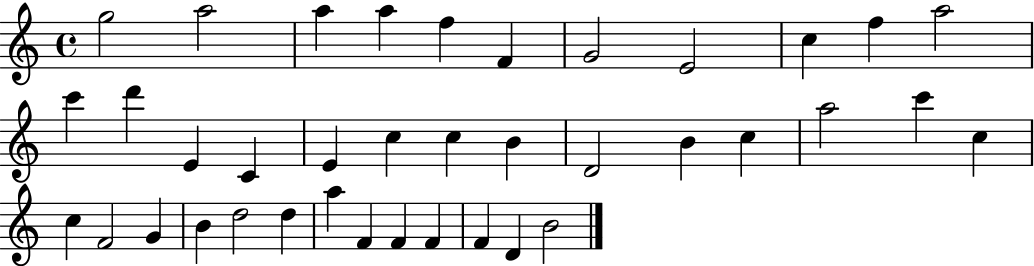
G5/h A5/h A5/q A5/q F5/q F4/q G4/h E4/h C5/q F5/q A5/h C6/q D6/q E4/q C4/q E4/q C5/q C5/q B4/q D4/h B4/q C5/q A5/h C6/q C5/q C5/q F4/h G4/q B4/q D5/h D5/q A5/q F4/q F4/q F4/q F4/q D4/q B4/h